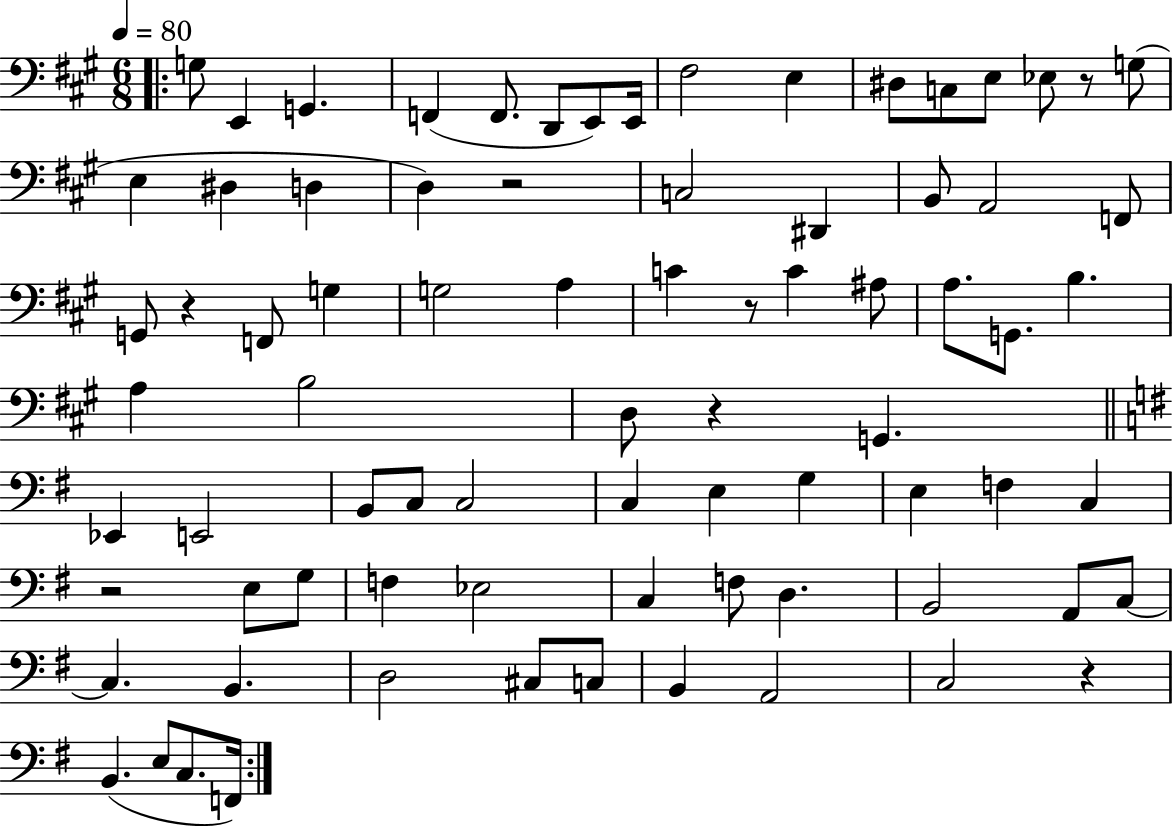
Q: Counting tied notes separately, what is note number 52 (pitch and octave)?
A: G3